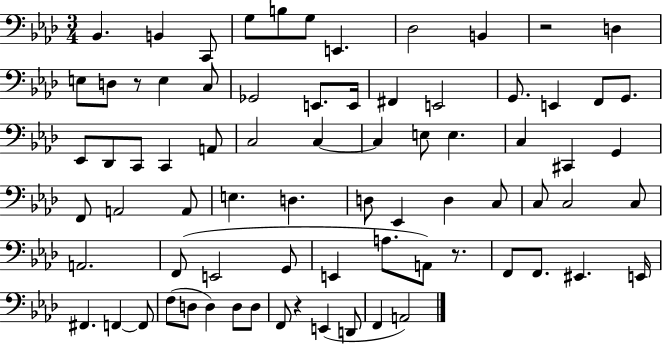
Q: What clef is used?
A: bass